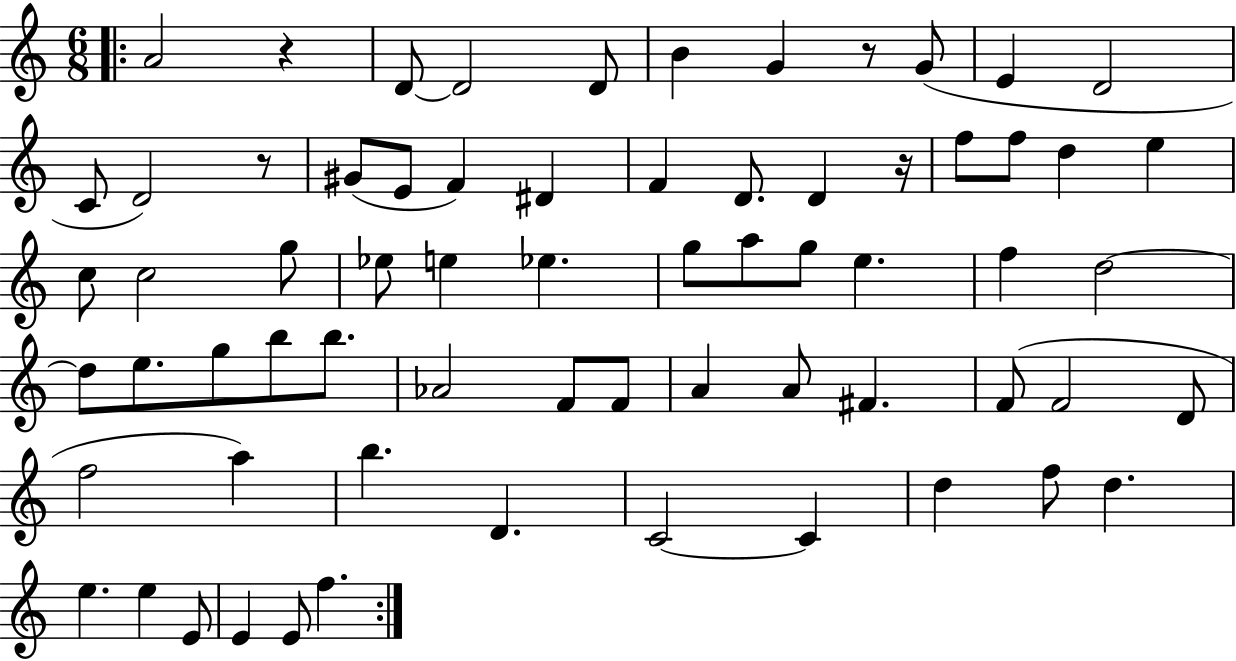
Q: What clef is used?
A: treble